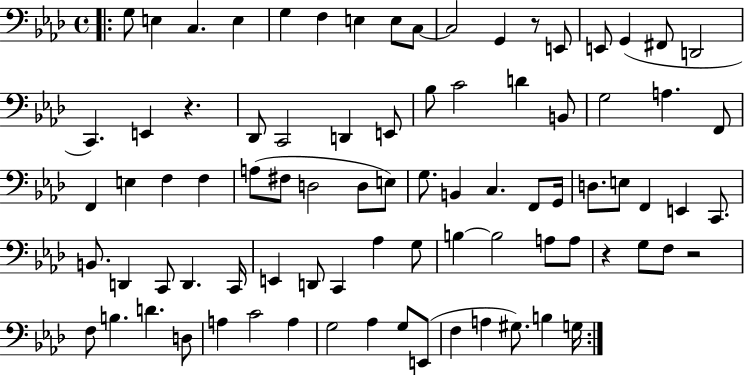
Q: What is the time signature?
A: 4/4